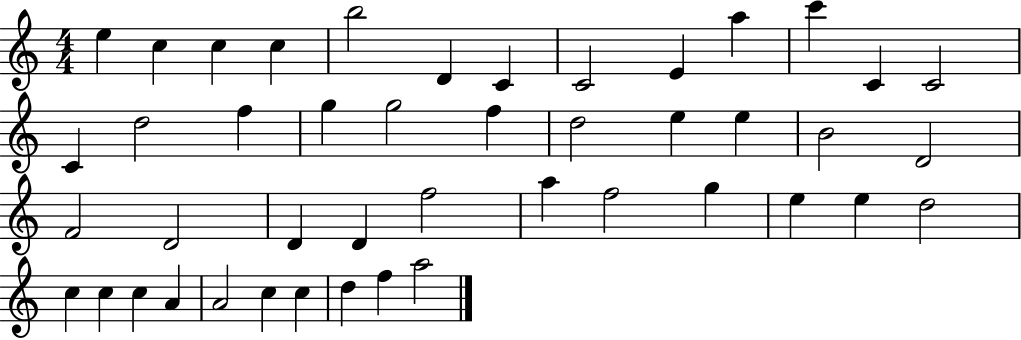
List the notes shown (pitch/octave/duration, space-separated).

E5/q C5/q C5/q C5/q B5/h D4/q C4/q C4/h E4/q A5/q C6/q C4/q C4/h C4/q D5/h F5/q G5/q G5/h F5/q D5/h E5/q E5/q B4/h D4/h F4/h D4/h D4/q D4/q F5/h A5/q F5/h G5/q E5/q E5/q D5/h C5/q C5/q C5/q A4/q A4/h C5/q C5/q D5/q F5/q A5/h